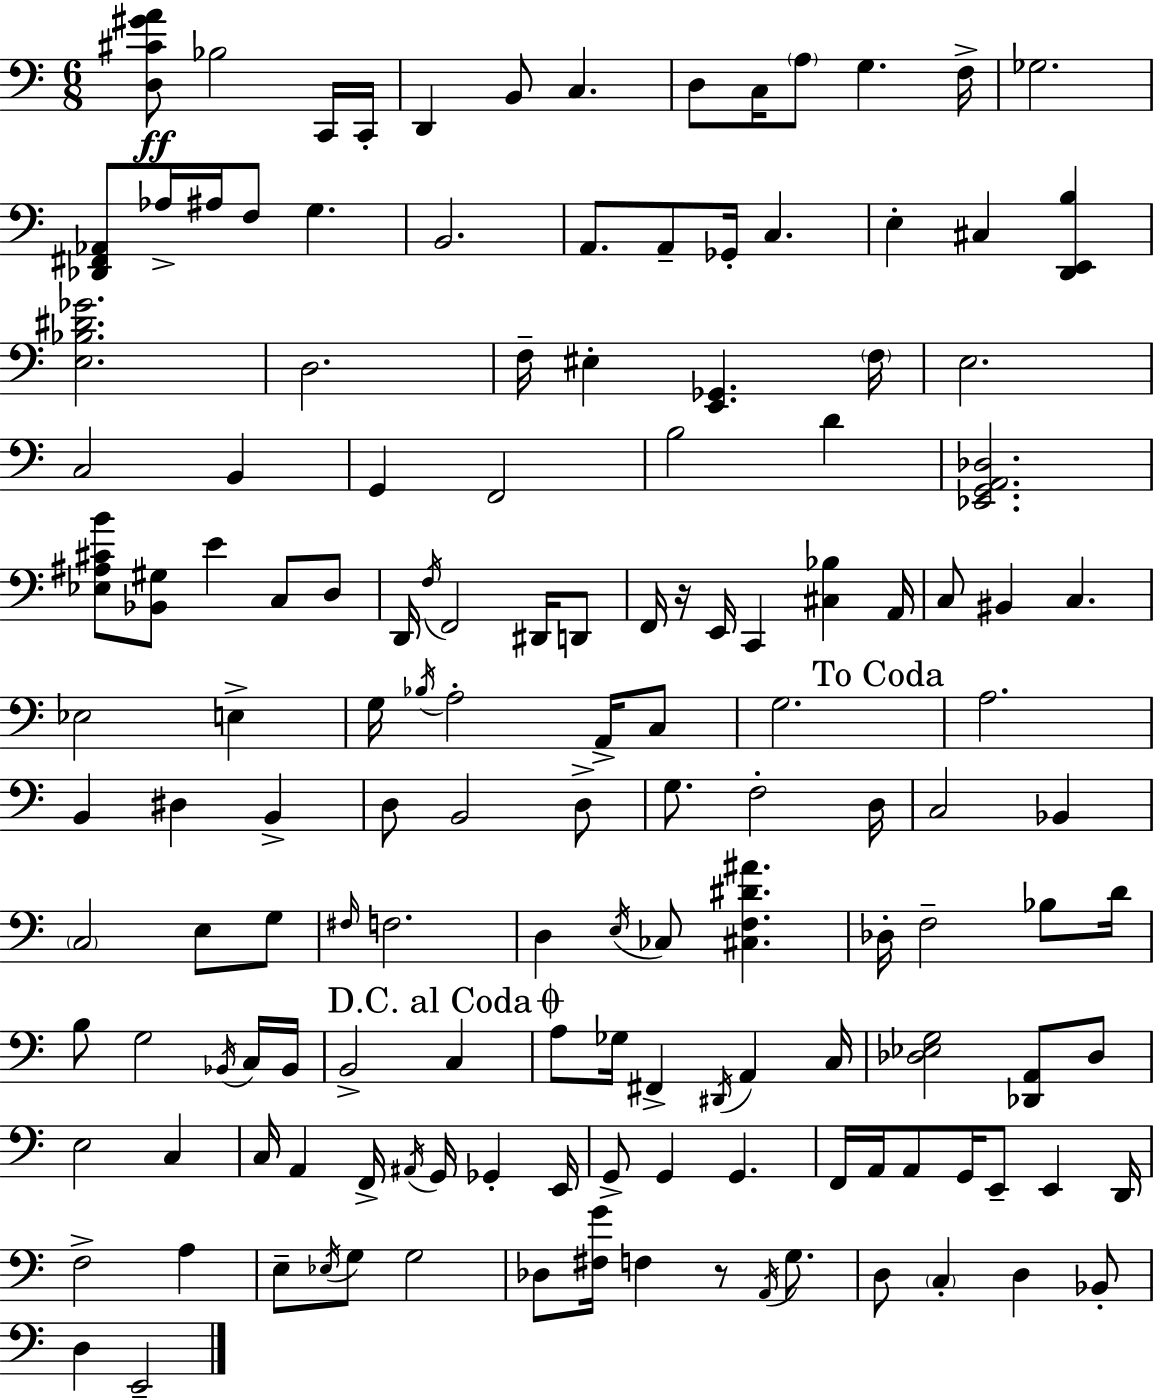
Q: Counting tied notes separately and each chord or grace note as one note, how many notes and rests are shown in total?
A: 145